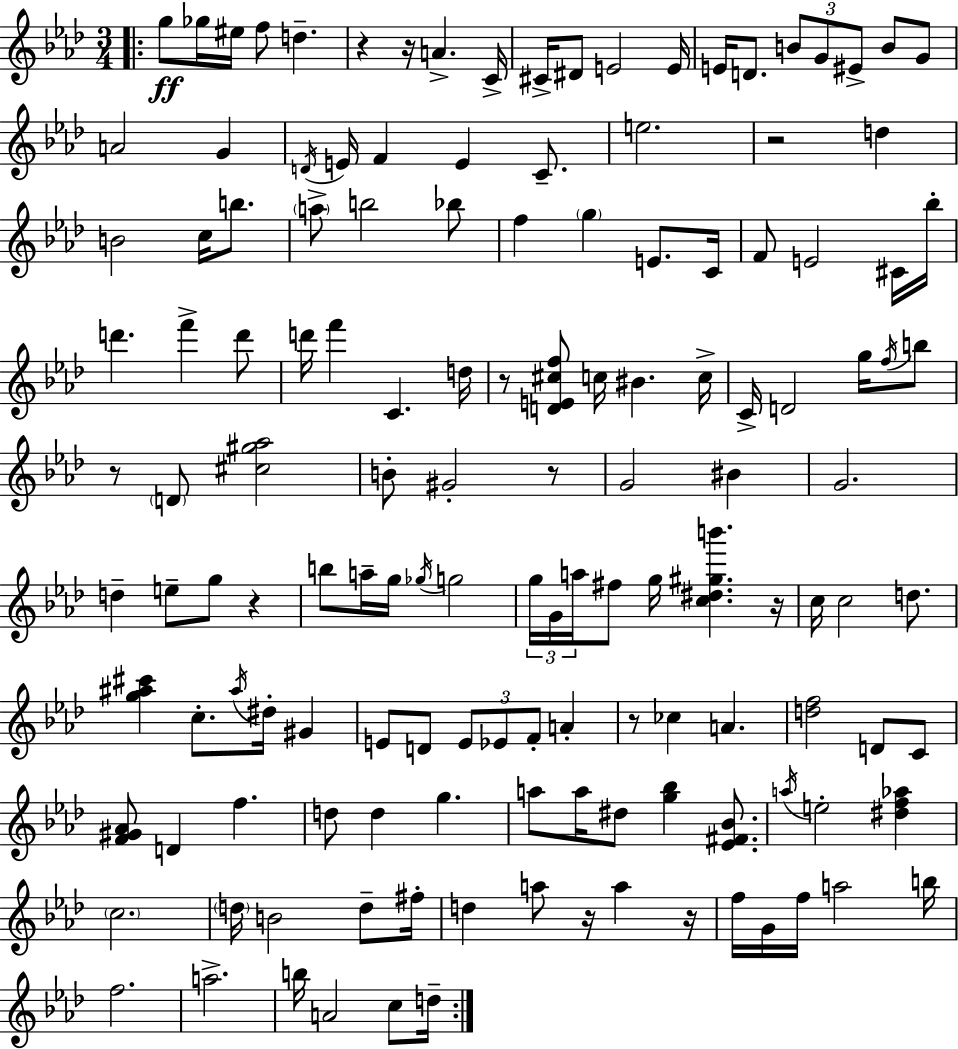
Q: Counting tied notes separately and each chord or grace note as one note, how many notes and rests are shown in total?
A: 141